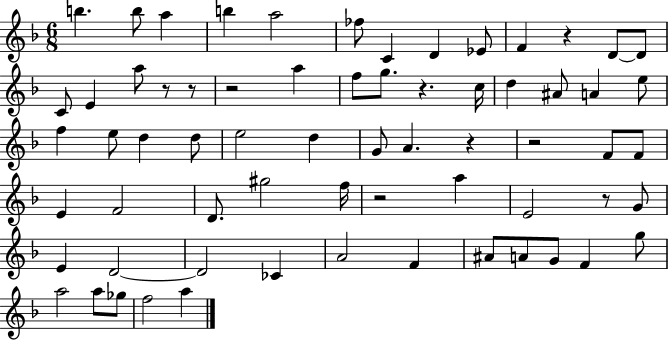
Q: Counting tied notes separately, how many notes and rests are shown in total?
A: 66